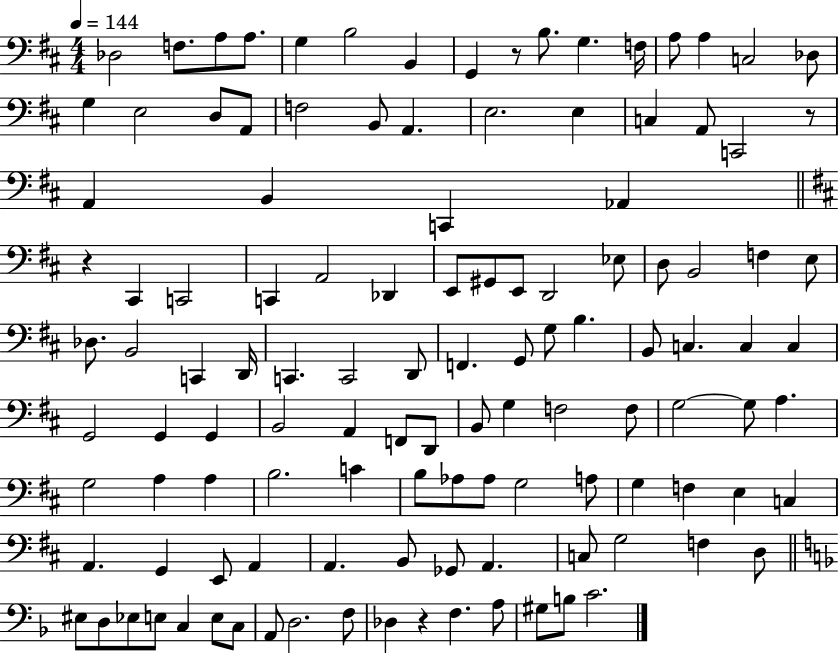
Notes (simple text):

Db3/h F3/e. A3/e A3/e. G3/q B3/h B2/q G2/q R/e B3/e. G3/q. F3/s A3/e A3/q C3/h Db3/e G3/q E3/h D3/e A2/e F3/h B2/e A2/q. E3/h. E3/q C3/q A2/e C2/h R/e A2/q B2/q C2/q Ab2/q R/q C#2/q C2/h C2/q A2/h Db2/q E2/e G#2/e E2/e D2/h Eb3/e D3/e B2/h F3/q E3/e Db3/e. B2/h C2/q D2/s C2/q. C2/h D2/e F2/q. G2/e G3/e B3/q. B2/e C3/q. C3/q C3/q G2/h G2/q G2/q B2/h A2/q F2/e D2/e B2/e G3/q F3/h F3/e G3/h G3/e A3/q. G3/h A3/q A3/q B3/h. C4/q B3/e Ab3/e Ab3/e G3/h A3/e G3/q F3/q E3/q C3/q A2/q. G2/q E2/e A2/q A2/q. B2/e Gb2/e A2/q. C3/e G3/h F3/q D3/e E#3/e D3/e Eb3/e E3/e C3/q E3/e C3/e A2/e D3/h. F3/e Db3/q R/q F3/q. A3/e G#3/e B3/e C4/h.